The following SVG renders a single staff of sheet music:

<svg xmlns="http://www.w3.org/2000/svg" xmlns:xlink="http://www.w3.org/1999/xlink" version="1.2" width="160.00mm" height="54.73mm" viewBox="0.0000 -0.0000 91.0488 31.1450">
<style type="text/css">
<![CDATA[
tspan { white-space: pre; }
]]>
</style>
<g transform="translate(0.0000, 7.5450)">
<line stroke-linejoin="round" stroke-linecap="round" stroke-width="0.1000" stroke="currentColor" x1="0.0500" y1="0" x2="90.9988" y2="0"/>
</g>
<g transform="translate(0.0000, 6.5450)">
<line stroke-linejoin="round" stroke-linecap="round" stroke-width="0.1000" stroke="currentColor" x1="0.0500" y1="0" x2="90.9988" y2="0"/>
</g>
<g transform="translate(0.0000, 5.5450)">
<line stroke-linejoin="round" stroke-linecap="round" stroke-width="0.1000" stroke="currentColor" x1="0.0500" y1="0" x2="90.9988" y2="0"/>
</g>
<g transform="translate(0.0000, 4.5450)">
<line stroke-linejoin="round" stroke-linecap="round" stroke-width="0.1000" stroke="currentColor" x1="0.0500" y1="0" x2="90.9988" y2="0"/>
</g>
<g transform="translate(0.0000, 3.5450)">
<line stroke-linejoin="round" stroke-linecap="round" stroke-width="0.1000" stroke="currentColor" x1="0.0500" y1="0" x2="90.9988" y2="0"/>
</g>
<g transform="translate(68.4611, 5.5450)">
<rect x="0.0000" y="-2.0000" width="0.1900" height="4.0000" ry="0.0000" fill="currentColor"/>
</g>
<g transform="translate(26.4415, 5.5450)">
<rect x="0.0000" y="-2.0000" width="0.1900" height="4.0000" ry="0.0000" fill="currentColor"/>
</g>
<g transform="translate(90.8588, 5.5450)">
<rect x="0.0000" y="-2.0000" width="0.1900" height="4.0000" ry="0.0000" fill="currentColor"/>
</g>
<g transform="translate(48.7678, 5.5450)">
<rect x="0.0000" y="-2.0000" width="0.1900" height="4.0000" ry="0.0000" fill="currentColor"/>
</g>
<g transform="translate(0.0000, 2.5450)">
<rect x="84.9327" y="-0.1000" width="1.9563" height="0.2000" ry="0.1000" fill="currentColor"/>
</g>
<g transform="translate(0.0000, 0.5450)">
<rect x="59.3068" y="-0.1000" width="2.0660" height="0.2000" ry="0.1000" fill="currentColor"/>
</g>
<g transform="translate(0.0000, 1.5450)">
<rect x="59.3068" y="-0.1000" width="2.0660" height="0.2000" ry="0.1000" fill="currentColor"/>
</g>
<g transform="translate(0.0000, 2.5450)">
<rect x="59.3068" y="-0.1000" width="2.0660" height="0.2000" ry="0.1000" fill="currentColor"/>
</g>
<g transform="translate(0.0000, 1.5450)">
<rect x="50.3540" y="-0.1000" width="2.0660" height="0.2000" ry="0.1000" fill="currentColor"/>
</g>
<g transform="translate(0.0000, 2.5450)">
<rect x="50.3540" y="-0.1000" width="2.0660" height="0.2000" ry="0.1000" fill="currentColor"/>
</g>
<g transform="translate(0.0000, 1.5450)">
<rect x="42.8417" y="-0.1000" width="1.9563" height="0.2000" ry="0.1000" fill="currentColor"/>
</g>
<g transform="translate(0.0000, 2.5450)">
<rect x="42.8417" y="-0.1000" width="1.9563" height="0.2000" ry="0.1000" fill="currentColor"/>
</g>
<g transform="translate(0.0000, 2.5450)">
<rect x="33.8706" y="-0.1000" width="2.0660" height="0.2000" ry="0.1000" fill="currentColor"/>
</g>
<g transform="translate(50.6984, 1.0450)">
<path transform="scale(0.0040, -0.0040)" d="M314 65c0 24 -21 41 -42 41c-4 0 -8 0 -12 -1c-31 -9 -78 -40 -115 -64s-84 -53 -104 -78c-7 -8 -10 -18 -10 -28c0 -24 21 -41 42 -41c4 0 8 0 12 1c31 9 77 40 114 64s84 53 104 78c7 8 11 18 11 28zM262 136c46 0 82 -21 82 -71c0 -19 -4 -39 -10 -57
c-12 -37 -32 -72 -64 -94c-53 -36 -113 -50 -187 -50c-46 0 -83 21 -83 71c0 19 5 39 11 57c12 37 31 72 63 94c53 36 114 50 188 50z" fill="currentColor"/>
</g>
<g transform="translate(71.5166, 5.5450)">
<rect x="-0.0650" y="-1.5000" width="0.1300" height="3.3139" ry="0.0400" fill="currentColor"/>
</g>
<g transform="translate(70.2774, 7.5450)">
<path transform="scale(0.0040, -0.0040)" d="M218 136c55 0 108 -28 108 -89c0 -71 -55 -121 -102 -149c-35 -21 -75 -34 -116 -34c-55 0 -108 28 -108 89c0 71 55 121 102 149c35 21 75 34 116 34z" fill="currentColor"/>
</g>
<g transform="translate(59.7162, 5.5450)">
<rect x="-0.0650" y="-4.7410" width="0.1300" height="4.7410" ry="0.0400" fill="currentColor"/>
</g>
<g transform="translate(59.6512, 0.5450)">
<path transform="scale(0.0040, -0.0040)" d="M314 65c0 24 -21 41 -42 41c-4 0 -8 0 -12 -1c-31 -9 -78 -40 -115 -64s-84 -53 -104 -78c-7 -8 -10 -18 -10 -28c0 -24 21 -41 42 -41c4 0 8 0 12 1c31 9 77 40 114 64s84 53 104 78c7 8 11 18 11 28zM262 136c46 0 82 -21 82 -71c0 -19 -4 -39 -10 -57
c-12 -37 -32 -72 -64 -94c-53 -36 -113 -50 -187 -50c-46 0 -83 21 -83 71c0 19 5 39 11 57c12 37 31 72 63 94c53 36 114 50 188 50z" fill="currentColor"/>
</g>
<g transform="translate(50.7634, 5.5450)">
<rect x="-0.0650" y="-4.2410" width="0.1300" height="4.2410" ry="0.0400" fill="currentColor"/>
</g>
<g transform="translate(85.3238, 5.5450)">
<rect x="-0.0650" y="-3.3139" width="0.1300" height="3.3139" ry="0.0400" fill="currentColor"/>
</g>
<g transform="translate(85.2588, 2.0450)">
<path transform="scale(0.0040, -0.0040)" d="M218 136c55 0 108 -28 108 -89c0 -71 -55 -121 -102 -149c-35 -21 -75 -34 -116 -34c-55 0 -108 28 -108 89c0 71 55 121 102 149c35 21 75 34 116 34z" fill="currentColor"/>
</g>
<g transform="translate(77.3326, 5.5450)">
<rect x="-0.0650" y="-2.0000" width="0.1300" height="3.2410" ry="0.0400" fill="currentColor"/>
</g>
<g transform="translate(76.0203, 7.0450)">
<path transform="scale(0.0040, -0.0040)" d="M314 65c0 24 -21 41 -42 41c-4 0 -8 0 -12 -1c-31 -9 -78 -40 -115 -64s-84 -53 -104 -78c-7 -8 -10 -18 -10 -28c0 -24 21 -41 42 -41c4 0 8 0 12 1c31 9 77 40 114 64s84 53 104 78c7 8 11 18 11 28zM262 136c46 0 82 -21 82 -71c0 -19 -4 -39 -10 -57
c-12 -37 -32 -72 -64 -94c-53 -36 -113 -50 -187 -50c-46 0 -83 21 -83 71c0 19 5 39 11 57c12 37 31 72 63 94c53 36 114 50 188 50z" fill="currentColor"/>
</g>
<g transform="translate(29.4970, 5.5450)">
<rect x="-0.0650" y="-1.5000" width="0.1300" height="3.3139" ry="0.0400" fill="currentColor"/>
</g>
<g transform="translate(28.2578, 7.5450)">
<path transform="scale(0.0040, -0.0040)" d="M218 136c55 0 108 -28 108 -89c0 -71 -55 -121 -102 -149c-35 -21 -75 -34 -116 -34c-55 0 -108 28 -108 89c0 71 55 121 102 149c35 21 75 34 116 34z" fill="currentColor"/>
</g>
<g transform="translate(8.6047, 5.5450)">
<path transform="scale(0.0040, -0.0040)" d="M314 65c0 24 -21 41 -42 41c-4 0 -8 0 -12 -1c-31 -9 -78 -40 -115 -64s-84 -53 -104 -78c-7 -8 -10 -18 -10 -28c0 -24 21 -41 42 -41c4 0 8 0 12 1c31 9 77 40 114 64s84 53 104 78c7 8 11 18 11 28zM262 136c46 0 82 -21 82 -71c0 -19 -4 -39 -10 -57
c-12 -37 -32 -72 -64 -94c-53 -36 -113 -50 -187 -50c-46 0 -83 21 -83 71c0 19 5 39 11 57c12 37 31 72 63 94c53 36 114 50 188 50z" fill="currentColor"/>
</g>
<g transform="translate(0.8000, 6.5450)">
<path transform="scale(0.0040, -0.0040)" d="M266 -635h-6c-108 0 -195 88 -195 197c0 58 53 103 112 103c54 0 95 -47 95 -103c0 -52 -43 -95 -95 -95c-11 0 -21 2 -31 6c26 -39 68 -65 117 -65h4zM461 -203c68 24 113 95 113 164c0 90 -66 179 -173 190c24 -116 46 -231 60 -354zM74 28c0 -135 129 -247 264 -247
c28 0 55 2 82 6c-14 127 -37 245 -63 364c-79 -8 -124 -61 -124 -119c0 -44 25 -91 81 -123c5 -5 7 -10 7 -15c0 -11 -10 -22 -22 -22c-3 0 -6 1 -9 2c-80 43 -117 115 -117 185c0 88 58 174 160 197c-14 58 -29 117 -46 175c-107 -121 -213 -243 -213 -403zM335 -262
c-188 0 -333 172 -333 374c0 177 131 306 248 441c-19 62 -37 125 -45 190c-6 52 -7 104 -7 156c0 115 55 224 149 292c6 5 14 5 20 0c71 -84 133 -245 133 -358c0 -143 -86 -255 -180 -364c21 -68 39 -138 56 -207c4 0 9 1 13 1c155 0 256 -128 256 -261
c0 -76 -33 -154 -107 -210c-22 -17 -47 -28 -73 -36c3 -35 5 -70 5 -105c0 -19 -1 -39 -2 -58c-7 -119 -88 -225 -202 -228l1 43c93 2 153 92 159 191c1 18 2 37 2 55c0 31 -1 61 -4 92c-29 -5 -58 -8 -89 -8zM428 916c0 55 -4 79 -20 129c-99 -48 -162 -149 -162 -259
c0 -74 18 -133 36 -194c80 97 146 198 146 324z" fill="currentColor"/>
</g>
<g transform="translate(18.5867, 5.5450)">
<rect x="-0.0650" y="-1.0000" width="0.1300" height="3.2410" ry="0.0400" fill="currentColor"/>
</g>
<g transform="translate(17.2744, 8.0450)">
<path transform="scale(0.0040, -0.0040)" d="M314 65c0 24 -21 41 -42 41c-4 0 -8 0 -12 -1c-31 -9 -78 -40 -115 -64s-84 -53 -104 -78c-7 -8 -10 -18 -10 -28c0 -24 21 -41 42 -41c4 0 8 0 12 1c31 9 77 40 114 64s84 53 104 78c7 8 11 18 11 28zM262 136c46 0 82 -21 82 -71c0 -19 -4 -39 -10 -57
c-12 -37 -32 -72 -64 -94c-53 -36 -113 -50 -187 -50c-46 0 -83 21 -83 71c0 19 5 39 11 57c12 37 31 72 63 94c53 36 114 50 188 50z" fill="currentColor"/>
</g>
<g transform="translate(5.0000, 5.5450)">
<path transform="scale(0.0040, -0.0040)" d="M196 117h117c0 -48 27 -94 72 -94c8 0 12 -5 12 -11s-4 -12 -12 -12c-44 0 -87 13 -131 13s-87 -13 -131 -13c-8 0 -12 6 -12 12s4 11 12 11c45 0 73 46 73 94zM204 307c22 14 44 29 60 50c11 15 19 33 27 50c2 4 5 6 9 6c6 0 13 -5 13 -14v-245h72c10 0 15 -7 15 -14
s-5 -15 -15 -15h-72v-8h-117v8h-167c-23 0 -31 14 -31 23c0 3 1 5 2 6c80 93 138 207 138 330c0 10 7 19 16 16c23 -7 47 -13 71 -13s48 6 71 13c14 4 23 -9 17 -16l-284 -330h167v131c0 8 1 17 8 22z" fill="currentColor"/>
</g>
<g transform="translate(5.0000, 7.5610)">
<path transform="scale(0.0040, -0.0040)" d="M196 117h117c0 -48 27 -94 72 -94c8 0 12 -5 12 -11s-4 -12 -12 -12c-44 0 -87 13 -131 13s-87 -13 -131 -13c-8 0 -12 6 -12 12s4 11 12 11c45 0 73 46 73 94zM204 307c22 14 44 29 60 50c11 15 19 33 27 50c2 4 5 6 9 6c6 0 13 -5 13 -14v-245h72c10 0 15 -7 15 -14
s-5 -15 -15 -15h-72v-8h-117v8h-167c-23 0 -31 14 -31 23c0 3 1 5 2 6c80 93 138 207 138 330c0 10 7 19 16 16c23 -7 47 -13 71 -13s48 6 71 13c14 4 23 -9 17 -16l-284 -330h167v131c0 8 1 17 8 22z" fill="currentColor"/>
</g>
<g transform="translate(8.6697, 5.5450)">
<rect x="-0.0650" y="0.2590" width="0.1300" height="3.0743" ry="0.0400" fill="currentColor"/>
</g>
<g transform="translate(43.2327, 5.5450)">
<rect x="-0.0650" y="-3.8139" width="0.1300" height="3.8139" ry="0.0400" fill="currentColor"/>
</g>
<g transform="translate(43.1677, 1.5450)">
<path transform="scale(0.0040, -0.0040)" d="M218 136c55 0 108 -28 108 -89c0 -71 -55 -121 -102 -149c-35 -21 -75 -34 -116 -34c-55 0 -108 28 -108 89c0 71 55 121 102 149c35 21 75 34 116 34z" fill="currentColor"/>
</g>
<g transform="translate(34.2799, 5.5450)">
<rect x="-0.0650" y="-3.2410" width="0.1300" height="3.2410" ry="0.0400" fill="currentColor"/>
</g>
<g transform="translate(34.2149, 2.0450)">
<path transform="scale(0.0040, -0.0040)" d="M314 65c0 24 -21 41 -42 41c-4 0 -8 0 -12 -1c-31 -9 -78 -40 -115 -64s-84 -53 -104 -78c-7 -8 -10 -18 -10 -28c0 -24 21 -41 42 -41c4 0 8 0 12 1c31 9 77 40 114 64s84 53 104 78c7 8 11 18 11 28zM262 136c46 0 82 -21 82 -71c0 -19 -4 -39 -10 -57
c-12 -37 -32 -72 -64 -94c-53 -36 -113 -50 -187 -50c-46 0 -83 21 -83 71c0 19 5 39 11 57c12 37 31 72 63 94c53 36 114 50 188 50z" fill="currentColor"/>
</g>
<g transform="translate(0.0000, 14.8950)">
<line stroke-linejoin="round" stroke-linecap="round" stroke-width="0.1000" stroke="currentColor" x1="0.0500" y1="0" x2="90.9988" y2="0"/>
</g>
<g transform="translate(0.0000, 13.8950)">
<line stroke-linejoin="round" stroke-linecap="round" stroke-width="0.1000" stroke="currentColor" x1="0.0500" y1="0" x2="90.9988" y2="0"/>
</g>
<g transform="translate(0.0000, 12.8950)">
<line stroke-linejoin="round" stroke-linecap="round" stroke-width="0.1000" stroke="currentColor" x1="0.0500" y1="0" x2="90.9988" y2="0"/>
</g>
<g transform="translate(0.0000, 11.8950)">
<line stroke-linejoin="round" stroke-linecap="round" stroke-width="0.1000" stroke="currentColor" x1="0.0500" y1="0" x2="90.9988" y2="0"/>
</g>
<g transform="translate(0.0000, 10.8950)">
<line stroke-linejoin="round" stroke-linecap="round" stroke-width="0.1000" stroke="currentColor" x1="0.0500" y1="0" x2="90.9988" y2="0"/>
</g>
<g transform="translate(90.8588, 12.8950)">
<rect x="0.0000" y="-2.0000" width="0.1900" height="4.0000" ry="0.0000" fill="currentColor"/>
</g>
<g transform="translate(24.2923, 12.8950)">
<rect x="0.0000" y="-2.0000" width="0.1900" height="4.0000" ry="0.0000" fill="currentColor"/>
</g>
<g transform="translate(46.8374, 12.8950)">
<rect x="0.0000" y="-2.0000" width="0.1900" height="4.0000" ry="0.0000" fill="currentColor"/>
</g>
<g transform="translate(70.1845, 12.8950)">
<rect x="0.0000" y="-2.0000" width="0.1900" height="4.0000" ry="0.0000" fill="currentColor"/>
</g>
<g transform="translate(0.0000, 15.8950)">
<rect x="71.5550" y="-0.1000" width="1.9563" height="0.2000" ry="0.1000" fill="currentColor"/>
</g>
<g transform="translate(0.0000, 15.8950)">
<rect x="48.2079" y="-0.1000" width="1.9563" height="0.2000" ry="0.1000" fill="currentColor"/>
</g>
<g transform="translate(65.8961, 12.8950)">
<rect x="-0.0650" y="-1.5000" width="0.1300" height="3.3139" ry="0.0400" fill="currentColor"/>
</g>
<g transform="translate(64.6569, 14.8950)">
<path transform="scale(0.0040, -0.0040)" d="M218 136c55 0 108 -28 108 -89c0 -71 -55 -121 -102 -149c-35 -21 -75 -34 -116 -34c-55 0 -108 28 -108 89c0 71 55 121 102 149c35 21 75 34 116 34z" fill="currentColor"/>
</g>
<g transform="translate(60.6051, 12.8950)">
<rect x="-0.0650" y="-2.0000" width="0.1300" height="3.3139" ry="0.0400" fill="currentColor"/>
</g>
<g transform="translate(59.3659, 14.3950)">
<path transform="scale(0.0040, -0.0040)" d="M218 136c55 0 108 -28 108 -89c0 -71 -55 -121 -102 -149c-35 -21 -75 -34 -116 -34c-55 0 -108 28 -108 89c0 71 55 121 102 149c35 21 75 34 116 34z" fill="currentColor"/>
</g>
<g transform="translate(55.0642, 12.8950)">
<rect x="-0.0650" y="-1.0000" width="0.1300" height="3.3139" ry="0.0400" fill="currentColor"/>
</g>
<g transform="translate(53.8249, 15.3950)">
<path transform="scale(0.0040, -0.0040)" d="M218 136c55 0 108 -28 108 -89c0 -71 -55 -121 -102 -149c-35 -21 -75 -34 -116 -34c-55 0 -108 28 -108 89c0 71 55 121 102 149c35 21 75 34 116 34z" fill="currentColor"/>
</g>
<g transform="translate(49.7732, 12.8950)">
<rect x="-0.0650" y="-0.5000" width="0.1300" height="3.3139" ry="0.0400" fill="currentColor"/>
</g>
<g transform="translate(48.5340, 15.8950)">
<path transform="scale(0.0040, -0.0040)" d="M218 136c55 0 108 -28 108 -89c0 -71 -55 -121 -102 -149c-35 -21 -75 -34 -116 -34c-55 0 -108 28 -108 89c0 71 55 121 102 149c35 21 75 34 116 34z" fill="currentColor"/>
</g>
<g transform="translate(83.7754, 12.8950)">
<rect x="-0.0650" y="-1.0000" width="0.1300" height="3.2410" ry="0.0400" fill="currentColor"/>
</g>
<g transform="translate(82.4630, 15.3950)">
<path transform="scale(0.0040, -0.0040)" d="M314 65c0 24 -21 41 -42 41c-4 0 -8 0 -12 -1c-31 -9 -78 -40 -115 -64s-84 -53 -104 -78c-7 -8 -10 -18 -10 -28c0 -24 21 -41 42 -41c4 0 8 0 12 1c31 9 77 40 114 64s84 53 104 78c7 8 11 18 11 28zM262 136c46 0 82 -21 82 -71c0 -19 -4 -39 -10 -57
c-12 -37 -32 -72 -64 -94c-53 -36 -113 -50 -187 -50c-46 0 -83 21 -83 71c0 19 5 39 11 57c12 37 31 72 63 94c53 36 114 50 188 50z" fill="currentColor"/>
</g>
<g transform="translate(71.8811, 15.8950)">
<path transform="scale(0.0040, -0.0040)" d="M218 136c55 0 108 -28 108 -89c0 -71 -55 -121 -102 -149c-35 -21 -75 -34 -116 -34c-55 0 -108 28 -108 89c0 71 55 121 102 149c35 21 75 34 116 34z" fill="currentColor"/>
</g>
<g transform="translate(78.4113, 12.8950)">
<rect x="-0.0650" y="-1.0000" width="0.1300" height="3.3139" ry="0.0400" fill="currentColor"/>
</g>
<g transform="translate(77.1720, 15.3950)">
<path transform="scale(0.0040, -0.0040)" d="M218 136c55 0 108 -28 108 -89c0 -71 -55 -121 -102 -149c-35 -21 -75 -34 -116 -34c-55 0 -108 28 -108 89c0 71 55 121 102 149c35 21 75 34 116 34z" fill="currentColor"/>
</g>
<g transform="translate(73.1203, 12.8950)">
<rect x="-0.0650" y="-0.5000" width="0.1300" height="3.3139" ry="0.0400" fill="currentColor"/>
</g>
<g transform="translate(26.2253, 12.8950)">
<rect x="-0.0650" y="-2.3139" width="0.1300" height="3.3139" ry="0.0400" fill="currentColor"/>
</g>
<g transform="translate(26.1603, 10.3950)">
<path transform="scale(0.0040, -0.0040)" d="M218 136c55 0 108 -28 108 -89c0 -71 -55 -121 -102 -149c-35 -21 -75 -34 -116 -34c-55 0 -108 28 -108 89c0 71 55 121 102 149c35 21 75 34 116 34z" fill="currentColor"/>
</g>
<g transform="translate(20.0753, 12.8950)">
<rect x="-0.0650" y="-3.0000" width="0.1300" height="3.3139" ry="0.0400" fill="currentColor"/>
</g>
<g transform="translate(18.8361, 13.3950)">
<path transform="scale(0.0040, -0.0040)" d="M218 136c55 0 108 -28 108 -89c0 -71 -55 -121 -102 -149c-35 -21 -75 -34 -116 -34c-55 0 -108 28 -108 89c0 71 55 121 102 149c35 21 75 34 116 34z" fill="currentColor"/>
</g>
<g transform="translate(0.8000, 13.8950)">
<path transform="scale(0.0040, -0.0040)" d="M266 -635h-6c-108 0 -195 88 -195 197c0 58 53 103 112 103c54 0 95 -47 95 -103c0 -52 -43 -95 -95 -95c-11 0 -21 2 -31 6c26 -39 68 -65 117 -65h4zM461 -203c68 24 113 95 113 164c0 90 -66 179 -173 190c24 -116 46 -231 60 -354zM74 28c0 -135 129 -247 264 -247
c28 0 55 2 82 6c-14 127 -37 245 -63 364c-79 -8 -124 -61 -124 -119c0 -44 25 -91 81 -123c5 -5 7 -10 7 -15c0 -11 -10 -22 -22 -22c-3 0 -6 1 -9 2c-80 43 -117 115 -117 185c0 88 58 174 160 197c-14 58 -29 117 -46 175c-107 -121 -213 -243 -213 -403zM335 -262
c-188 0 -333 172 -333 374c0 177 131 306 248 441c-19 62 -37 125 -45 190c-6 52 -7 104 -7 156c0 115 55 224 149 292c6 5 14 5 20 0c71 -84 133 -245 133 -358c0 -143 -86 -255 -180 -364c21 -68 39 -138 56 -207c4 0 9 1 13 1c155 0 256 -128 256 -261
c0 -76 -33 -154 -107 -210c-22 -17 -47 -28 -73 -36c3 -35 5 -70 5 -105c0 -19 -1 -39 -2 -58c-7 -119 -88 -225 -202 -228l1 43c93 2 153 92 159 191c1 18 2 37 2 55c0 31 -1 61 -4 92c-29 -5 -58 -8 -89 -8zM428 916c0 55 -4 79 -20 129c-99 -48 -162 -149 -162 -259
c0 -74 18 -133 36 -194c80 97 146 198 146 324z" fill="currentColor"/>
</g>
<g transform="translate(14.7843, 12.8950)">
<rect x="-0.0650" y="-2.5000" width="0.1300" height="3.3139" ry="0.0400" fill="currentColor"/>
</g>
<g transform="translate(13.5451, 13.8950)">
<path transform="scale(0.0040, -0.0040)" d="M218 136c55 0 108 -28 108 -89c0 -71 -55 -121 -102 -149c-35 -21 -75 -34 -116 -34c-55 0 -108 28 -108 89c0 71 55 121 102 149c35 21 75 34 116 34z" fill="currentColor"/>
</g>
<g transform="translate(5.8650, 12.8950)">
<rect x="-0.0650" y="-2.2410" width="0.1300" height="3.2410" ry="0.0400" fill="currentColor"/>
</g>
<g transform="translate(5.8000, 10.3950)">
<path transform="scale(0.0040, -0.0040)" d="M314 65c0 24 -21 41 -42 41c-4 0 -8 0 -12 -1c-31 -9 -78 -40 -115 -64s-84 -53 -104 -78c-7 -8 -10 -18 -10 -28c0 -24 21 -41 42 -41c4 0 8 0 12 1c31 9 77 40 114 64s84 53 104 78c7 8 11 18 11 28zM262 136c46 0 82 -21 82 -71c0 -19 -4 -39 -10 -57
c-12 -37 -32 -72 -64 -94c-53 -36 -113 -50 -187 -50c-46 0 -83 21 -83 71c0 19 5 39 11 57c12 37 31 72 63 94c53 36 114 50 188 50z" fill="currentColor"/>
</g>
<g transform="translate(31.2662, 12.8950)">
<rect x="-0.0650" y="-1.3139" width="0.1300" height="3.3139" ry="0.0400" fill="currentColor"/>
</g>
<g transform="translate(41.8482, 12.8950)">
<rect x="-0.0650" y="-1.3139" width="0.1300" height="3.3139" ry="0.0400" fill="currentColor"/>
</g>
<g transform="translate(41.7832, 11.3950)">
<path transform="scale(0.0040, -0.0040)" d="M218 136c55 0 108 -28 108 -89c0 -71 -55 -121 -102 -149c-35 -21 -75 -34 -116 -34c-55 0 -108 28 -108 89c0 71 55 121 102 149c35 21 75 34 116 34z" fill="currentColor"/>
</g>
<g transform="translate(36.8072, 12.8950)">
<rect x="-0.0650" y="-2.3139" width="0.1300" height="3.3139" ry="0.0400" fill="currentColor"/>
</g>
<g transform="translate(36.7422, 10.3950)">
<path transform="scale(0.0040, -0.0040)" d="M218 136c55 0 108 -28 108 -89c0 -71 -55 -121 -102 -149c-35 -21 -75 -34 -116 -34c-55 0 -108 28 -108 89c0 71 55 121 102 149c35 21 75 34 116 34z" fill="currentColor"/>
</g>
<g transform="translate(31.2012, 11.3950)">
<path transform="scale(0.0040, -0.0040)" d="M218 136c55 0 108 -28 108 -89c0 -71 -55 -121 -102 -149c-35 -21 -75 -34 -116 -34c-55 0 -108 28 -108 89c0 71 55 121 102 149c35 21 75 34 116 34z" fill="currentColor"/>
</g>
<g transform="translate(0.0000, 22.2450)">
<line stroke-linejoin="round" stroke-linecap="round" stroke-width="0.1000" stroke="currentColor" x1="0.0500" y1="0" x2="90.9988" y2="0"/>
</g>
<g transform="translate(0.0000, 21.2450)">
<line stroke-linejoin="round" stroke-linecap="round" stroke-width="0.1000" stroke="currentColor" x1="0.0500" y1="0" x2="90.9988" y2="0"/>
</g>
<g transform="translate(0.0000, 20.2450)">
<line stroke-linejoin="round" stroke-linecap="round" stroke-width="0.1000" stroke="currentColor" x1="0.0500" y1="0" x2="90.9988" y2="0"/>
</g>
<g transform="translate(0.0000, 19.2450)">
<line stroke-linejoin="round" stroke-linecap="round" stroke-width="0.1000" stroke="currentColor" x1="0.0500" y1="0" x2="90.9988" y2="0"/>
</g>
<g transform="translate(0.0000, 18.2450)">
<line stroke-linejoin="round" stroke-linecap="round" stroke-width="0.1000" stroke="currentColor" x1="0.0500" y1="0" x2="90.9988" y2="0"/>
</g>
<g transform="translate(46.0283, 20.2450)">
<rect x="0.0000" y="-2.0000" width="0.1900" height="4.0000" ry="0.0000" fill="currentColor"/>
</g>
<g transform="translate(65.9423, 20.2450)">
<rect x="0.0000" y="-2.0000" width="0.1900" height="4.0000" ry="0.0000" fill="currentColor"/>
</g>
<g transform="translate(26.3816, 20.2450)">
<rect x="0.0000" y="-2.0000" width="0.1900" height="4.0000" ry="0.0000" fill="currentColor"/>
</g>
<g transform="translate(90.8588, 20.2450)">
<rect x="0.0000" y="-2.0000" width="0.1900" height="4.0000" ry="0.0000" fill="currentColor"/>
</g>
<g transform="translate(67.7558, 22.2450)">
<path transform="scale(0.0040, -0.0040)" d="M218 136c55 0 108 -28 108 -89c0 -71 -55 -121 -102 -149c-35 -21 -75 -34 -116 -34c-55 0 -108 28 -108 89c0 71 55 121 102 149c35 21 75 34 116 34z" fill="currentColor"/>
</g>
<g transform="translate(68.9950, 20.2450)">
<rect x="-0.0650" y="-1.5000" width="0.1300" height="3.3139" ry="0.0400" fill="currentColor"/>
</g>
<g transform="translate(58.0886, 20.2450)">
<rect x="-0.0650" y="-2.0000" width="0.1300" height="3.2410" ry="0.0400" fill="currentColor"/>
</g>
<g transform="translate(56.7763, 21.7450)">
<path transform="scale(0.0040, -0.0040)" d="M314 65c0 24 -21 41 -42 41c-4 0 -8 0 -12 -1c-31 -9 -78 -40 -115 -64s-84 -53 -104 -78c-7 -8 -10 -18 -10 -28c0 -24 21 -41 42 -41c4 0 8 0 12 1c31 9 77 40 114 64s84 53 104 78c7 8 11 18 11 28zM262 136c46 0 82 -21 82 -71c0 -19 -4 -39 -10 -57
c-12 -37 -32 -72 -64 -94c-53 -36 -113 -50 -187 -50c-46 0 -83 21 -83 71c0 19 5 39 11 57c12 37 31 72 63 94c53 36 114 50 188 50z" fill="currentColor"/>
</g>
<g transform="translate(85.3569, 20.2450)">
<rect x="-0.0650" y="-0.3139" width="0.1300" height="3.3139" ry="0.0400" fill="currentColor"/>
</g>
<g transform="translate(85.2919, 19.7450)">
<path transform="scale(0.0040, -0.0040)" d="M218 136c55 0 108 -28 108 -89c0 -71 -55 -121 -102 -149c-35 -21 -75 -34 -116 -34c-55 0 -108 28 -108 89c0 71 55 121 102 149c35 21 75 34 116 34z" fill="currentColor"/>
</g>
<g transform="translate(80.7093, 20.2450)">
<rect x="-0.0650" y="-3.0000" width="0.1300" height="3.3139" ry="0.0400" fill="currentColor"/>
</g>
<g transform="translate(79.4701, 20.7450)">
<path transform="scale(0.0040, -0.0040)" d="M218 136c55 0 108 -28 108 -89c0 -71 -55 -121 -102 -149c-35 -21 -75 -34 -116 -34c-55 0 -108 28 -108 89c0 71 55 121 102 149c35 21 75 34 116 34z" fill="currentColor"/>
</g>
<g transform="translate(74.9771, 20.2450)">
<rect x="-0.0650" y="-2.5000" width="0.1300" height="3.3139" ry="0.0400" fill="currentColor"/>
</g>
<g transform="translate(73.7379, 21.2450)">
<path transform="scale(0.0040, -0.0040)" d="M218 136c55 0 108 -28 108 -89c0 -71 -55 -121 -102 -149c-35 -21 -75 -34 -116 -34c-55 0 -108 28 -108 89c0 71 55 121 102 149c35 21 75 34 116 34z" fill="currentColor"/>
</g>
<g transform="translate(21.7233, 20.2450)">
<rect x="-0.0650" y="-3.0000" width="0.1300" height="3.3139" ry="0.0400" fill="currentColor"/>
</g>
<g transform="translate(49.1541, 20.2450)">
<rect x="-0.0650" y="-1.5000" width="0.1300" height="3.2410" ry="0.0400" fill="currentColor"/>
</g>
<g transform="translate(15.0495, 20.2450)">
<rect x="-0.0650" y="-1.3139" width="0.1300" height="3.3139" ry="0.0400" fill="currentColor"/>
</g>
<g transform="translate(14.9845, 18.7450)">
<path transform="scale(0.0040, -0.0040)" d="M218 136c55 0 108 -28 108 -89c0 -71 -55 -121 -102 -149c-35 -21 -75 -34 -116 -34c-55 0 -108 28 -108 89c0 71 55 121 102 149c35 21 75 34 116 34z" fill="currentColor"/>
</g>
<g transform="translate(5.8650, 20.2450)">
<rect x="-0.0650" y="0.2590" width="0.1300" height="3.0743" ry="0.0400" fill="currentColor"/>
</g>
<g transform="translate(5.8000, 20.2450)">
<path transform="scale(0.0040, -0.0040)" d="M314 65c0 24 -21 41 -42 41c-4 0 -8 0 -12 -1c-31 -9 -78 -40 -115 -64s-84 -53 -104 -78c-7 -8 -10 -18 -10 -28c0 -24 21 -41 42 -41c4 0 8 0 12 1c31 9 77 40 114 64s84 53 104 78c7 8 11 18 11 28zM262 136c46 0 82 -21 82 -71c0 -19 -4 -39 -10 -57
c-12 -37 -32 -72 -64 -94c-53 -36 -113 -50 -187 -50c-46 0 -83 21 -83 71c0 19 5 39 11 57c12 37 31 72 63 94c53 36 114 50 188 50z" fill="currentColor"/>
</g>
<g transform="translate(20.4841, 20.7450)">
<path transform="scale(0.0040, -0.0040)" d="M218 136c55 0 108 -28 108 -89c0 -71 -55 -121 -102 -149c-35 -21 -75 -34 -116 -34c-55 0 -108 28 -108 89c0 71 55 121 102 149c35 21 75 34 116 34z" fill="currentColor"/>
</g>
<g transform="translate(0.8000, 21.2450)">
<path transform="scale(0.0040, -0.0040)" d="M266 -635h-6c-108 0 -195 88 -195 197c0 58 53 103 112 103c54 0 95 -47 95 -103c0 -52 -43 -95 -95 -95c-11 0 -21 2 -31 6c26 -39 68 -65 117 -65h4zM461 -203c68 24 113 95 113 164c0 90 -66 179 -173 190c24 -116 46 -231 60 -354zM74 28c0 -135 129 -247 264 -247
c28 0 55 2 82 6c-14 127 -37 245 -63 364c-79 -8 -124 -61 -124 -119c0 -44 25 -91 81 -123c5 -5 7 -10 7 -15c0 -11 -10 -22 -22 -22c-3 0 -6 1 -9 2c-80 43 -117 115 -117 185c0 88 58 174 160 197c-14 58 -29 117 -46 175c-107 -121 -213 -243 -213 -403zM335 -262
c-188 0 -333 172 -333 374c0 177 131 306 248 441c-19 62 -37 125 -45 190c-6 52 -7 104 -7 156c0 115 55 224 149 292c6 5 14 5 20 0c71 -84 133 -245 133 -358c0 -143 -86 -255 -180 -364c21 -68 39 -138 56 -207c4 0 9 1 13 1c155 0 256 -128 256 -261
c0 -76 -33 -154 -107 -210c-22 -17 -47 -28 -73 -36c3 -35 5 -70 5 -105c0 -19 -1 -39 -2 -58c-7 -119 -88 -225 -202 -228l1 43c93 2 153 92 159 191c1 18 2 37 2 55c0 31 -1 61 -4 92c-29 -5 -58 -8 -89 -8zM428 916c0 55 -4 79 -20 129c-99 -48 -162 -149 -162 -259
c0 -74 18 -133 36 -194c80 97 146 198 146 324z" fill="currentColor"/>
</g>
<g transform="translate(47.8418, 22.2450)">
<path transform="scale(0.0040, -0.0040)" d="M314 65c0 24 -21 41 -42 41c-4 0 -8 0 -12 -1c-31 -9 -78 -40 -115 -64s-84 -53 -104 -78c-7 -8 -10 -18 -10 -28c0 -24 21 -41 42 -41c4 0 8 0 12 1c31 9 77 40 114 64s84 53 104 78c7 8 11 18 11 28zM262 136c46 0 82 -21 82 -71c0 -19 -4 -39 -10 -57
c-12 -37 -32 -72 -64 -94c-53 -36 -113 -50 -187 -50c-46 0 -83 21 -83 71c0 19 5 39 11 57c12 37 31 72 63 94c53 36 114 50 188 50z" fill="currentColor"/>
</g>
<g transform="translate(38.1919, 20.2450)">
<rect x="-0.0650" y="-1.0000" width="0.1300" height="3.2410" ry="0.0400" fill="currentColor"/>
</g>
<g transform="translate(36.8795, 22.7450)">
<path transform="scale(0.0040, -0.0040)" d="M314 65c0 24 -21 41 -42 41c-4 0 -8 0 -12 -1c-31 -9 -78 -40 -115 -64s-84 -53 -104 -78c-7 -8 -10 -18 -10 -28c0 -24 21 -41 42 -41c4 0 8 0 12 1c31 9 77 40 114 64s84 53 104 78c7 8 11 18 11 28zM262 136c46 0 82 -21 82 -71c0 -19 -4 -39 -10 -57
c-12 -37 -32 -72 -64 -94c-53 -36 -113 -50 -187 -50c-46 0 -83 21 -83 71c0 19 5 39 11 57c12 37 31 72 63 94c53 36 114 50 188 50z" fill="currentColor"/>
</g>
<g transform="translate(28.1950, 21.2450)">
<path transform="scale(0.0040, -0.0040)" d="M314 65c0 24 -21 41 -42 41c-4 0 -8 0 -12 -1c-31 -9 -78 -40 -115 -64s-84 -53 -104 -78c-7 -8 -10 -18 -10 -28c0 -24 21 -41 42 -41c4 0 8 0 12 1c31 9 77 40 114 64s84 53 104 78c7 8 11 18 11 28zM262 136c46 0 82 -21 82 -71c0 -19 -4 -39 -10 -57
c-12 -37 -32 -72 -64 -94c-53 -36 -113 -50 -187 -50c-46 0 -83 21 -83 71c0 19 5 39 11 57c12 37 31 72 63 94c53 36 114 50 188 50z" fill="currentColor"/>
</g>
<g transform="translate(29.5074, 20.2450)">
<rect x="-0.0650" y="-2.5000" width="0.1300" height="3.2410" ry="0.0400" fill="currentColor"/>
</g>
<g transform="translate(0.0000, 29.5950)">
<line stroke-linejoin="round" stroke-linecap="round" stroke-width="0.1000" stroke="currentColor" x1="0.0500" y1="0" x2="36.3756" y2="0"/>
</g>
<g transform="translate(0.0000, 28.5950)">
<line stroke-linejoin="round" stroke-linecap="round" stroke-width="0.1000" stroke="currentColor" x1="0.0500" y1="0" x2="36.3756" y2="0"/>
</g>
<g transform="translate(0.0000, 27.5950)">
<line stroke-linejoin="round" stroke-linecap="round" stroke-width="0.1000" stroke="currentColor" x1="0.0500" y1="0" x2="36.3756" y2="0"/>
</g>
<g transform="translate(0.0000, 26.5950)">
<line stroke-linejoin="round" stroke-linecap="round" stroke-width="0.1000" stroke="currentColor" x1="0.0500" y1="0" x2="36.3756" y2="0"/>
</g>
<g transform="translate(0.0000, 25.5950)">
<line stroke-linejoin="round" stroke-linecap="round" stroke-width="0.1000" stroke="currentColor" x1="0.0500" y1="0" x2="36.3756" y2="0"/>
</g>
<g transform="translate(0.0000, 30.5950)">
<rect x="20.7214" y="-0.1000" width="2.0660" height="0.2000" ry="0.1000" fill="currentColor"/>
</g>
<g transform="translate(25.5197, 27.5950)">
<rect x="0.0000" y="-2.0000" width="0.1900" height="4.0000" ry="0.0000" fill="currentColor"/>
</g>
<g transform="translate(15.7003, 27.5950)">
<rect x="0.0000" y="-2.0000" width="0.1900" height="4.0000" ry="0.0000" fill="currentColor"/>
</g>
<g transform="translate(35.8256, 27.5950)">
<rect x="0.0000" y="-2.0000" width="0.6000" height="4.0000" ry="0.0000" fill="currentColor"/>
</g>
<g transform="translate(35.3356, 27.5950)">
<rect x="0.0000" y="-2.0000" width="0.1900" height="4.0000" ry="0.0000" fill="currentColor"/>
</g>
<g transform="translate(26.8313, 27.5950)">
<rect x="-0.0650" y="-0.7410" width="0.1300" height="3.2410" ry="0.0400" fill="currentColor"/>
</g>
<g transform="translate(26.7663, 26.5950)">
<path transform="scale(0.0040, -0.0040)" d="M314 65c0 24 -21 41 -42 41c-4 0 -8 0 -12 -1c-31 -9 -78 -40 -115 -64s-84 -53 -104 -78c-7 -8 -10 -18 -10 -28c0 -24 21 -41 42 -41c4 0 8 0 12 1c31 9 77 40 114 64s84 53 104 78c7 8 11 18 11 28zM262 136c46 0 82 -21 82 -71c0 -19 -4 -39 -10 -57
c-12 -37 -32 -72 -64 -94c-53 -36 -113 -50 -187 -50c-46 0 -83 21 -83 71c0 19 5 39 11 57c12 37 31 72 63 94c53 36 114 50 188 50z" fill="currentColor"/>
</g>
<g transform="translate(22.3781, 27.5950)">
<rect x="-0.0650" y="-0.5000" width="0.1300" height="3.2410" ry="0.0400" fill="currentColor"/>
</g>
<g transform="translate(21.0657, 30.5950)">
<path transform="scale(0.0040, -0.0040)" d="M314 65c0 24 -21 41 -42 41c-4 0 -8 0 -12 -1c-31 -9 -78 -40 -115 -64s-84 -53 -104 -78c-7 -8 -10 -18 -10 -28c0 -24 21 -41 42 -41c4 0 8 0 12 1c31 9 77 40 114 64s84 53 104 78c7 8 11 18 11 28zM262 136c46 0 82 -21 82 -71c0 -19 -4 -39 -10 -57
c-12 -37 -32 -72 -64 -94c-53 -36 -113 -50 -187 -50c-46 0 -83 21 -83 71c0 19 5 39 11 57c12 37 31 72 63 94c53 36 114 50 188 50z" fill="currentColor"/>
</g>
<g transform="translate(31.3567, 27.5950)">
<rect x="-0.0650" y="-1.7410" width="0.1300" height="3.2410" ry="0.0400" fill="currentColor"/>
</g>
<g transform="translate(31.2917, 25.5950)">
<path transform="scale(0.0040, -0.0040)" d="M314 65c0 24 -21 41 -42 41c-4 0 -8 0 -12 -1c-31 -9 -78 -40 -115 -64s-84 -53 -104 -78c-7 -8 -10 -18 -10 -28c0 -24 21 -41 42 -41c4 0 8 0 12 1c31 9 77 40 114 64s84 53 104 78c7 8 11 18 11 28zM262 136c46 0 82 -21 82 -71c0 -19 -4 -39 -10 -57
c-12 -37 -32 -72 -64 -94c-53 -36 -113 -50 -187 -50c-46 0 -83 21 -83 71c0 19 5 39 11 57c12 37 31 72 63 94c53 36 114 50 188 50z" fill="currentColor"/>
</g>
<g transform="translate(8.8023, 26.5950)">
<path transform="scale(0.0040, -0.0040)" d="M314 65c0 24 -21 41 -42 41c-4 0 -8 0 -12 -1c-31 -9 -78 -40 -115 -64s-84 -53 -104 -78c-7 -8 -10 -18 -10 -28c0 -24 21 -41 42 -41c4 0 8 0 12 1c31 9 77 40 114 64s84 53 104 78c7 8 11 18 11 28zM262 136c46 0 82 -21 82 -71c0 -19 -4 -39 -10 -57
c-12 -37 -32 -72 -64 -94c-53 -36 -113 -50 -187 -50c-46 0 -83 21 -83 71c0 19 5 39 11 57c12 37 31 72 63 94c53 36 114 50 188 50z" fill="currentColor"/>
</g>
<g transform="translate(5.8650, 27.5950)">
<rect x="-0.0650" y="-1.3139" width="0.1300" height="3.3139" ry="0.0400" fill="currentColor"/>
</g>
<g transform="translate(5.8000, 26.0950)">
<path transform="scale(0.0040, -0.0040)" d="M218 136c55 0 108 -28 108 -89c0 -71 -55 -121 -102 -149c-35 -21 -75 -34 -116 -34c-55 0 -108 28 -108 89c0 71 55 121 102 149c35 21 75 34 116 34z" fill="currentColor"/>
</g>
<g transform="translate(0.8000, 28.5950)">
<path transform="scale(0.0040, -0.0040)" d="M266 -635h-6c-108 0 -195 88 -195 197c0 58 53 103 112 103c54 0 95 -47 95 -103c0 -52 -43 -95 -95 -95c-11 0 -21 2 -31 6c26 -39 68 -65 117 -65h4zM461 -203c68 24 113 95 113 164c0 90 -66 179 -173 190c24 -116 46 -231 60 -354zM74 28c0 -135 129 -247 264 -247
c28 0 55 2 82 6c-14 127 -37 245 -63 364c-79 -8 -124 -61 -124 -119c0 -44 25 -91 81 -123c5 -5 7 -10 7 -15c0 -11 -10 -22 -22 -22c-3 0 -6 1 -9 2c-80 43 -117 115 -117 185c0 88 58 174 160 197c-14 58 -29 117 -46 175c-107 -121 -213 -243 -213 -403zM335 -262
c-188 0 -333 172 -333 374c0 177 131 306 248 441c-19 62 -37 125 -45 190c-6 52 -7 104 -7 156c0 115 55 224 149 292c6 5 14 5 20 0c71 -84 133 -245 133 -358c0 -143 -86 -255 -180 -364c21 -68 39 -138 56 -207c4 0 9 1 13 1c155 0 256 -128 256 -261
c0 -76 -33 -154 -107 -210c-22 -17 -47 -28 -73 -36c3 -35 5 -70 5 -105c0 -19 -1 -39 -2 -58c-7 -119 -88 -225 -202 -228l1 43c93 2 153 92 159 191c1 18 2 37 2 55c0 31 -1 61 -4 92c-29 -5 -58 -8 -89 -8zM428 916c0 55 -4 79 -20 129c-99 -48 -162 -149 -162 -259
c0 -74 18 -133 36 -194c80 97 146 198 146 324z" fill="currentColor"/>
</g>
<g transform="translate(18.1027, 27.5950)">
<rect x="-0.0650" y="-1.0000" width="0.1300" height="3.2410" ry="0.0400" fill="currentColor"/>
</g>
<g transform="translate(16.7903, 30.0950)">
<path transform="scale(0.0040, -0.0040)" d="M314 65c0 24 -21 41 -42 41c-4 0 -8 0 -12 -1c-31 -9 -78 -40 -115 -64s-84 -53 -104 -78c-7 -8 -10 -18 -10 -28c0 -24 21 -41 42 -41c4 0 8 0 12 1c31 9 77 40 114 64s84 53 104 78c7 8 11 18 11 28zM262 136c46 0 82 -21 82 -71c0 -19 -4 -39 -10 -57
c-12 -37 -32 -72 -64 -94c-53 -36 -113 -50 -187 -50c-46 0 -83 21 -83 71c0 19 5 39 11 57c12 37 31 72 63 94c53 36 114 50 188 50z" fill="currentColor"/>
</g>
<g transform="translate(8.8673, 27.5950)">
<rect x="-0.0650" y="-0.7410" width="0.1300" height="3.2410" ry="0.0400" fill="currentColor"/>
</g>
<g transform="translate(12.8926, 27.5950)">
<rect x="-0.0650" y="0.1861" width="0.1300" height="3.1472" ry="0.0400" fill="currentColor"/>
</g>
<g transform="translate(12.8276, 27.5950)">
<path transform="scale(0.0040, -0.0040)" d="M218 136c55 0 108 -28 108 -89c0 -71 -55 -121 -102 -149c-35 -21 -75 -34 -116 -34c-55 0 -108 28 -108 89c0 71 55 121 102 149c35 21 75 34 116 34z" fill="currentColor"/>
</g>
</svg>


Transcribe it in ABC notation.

X:1
T:
M:4/4
L:1/8
K:C
B4 D4 | E2 b4 c'2 | d'4 e'4 | E2 F4 b2 |
g4 G2 A2 | g2 e2 g2 e2 | C2 D2 F2 E2 | C2 D2 D4 |
B4 e2 A2 | G4 D4 | E4 F4 | E2 G2 A2 c2 |
e2 d4 B2 | D4 C4 | d4 f4 |]